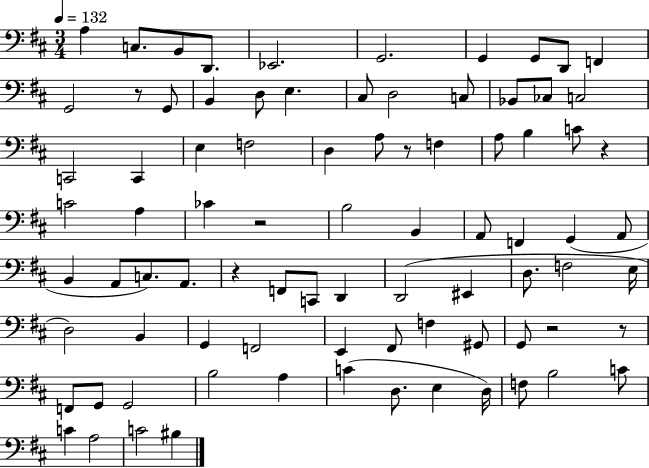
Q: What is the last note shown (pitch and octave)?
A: B#3